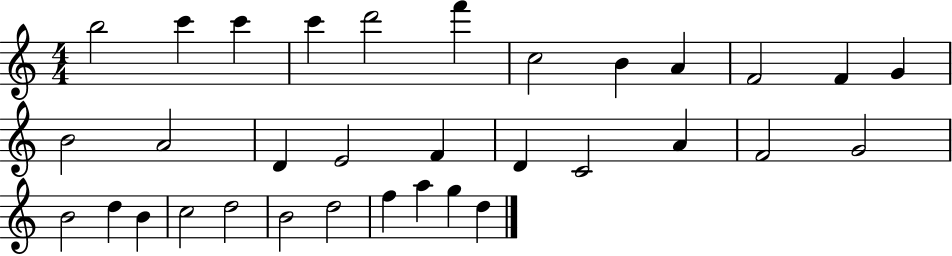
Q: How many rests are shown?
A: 0